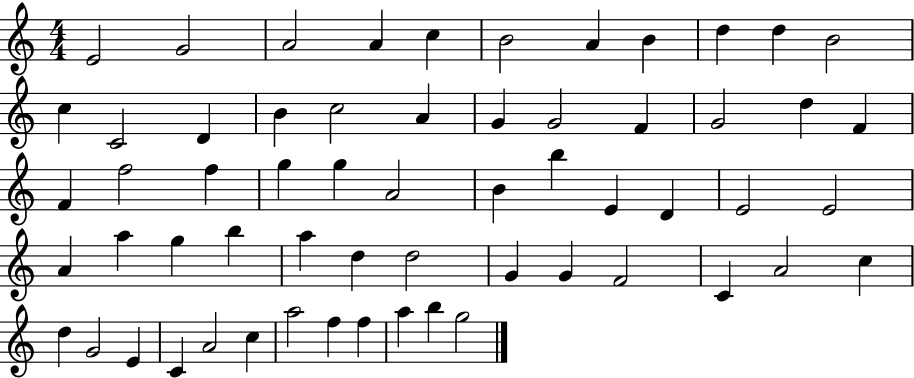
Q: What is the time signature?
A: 4/4